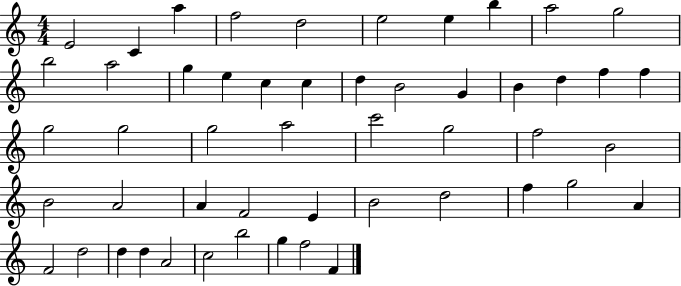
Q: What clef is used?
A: treble